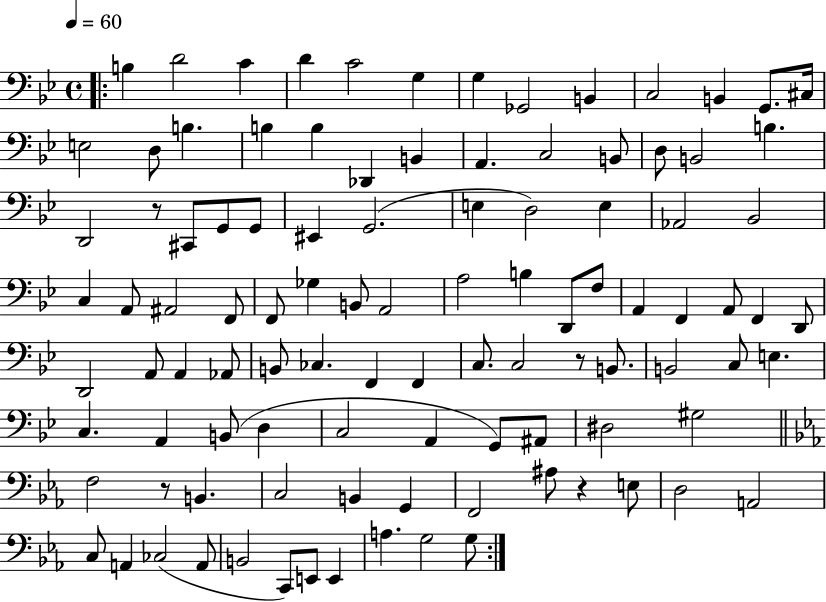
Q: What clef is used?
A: bass